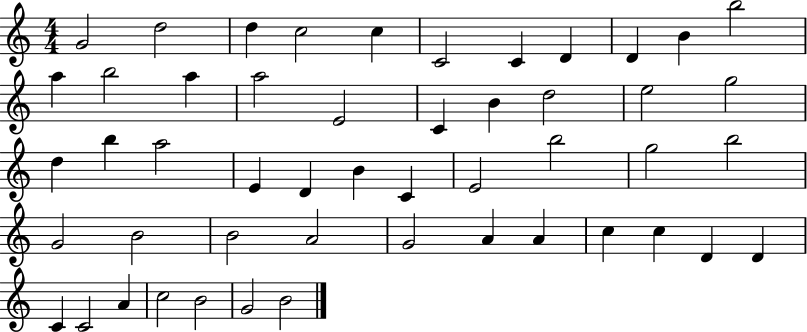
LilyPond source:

{
  \clef treble
  \numericTimeSignature
  \time 4/4
  \key c \major
  g'2 d''2 | d''4 c''2 c''4 | c'2 c'4 d'4 | d'4 b'4 b''2 | \break a''4 b''2 a''4 | a''2 e'2 | c'4 b'4 d''2 | e''2 g''2 | \break d''4 b''4 a''2 | e'4 d'4 b'4 c'4 | e'2 b''2 | g''2 b''2 | \break g'2 b'2 | b'2 a'2 | g'2 a'4 a'4 | c''4 c''4 d'4 d'4 | \break c'4 c'2 a'4 | c''2 b'2 | g'2 b'2 | \bar "|."
}